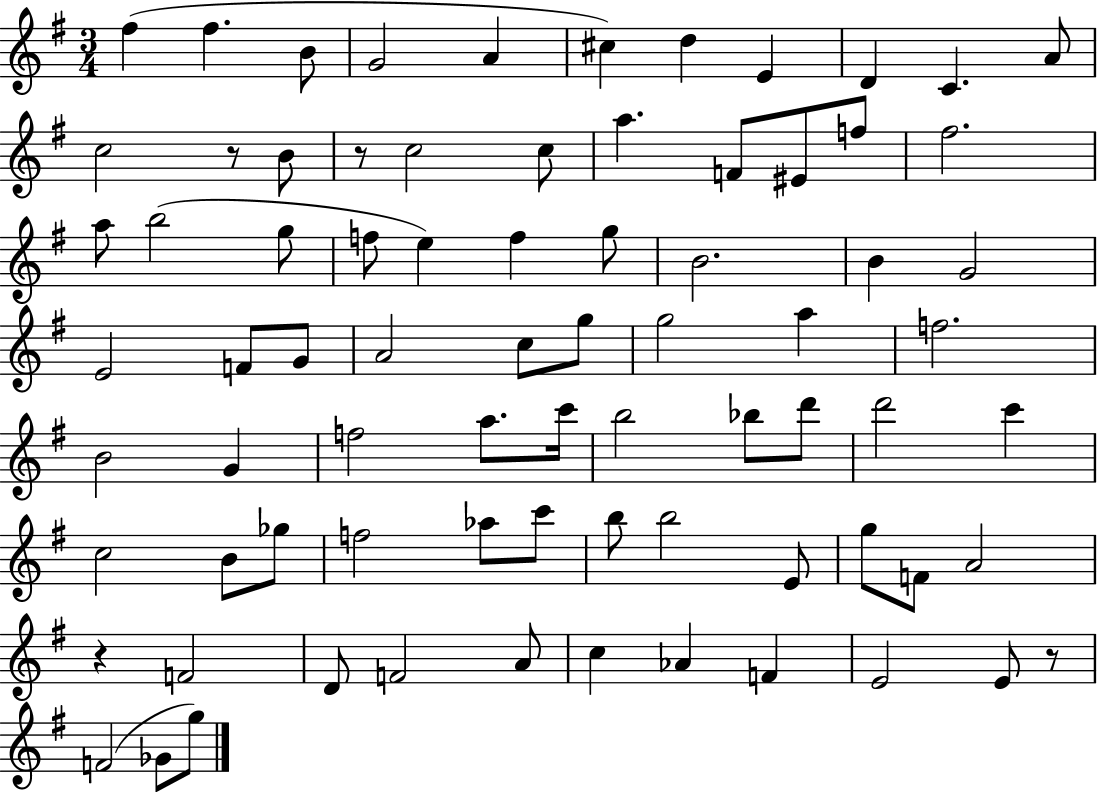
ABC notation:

X:1
T:
M:3/4
L:1/8
K:G
(f2 f3 B | G4 A2 | ^c2) d2 E2 | D2 C3 A |
c4 z B | z c4 c | a3 =F ^E =f | f6 |
a (b4 g | =f e2) =f2 g | B6 | B2 G4 |
E4 =F G | A4 c g | g4 a2 | =f6 |
B4 G2 | =f4 a3/2 c'/2 | b4 _b d' | d'4 c'2 |
c4 B _g | =f4 _a c' | b b4 E | g =F A4 |
z2 =F4 | D =F4 A | c2 _A2 =F2 | E4 E z |
(=F4 _G =g) |]